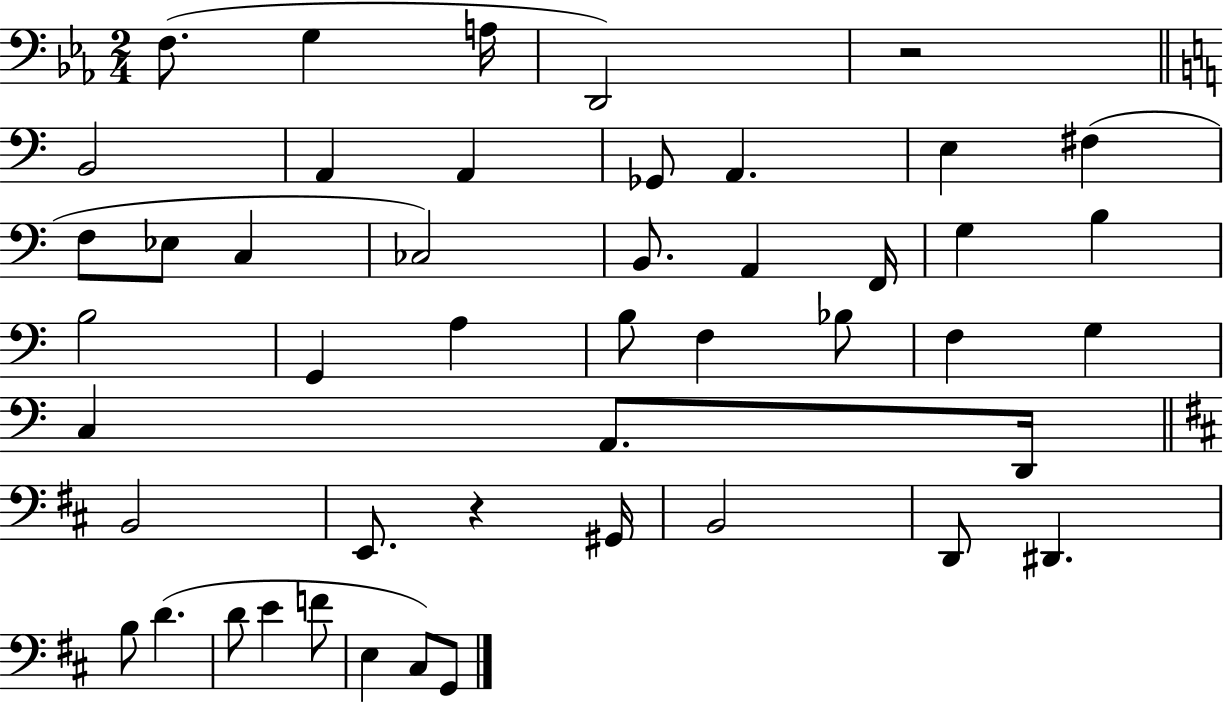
F3/e. G3/q A3/s D2/h R/h B2/h A2/q A2/q Gb2/e A2/q. E3/q F#3/q F3/e Eb3/e C3/q Cb3/h B2/e. A2/q F2/s G3/q B3/q B3/h G2/q A3/q B3/e F3/q Bb3/e F3/q G3/q C3/q A2/e. D2/s B2/h E2/e. R/q G#2/s B2/h D2/e D#2/q. B3/e D4/q. D4/e E4/q F4/e E3/q C#3/e G2/e